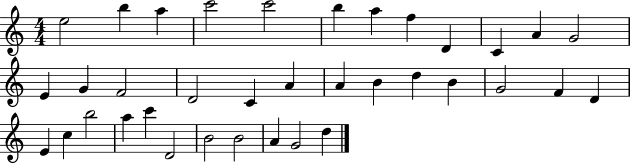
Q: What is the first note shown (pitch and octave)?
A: E5